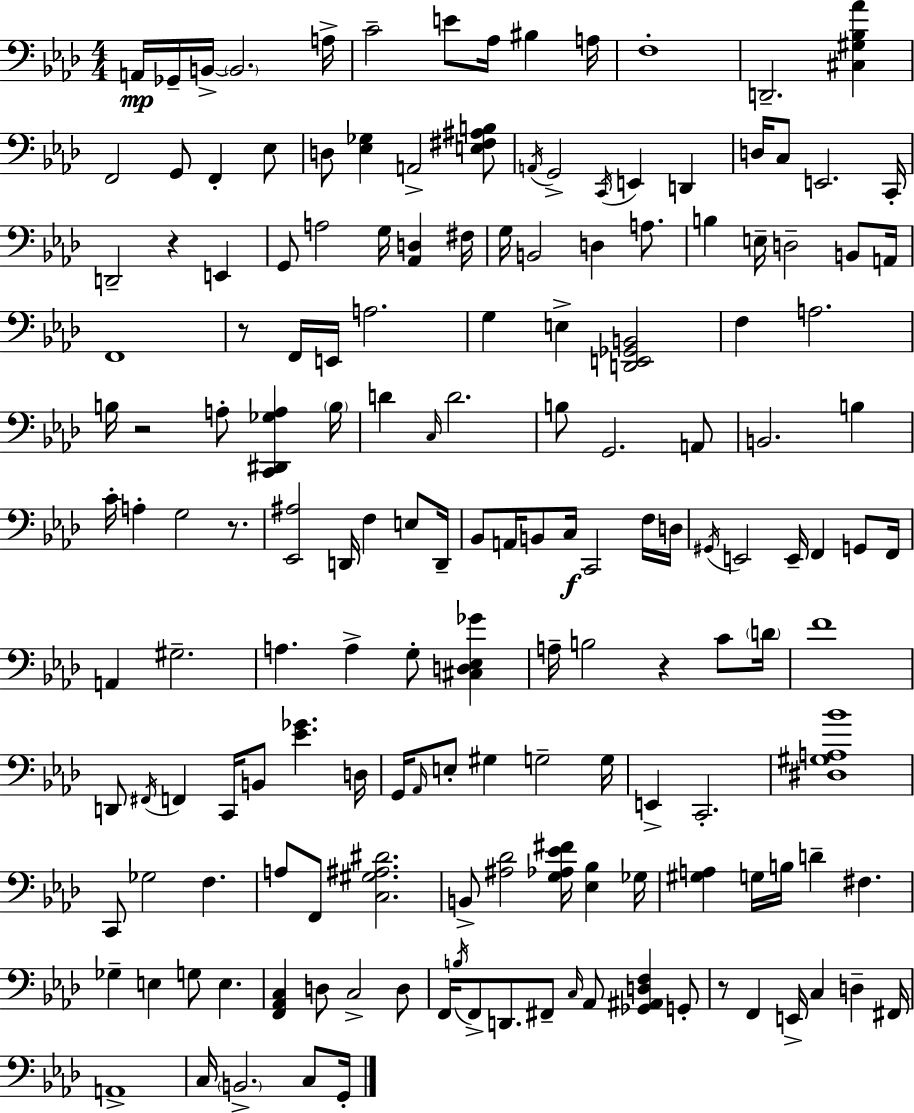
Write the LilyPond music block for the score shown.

{
  \clef bass
  \numericTimeSignature
  \time 4/4
  \key f \minor
  a,16\mp ges,16-- b,16->~ \parenthesize b,2. a16-> | c'2-- e'8 aes16 bis4 a16 | f1-. | d,2.-- <cis gis bes aes'>4 | \break f,2 g,8 f,4-. ees8 | d8 <ees ges>4 a,2-> <e fis ais b>8 | \acciaccatura { a,16 } g,2-> \acciaccatura { c,16 } e,4 d,4 | d16 c8 e,2. c,16-. | \break d,2-- r4 e,4 | g,8 a2 g16 <aes, d>4 fis16 | g16 b,2 d4 a8. | b4 e16-- d2-- b,8 a,16 | \break f,1 | r8 f,16 e,16 a2. | g4 e4-> <d, e, ges, b,>2 | f4 a2. | \break b16 r2 a8-. <c, dis, ges a>4 \parenthesize b16 | d'4 \grace { c16 } d'2. | b8 g,2. a,8 | b,2. b4 | \break c'16-. a4-. g2 r8. | <ees, ais>2 d,16 f4 e8 d,16-- | bes,8 a,16 b,8 c16\f c,2 f16 d16 | \acciaccatura { gis,16 } e,2 e,16-- f,4 g,8 f,16 | \break a,4 gis2.-- | a4. a4-> g8-. <cis d ees ges'>4 | a16-- b2 r4 c'8 \parenthesize d'16 | f'1 | \break d,8 \acciaccatura { fis,16 } f,4 c,16 b,8 <ees' ges'>4. d16 | g,16 \grace { aes,16 } e8-. gis4 g2-- g16 | e,4-> c,2.-. | <dis gis a bes'>1 | \break c,8 ges2 f4. | a8 f,8 <c gis ais dis'>2. | b,8-> <ais des'>2 <g aes ees' fis'>16 <ees bes>4 ges16 | <gis a>4 g16 b16 d'4-- fis4. | \break ges4-- e4 g8 e4. | <f, aes, c>4 d8 c2-> d8 | f,16 \acciaccatura { b16 } f,8-> d,8. fis,8-- \grace { c16 } aes,8 <ges, ais, d f>4 g,8-. | r8 f,4 e,16-> c4 d4-- fis,16 | \break a,1-> | c16 \parenthesize b,2.-> c8 g,16-. | \bar "|."
}